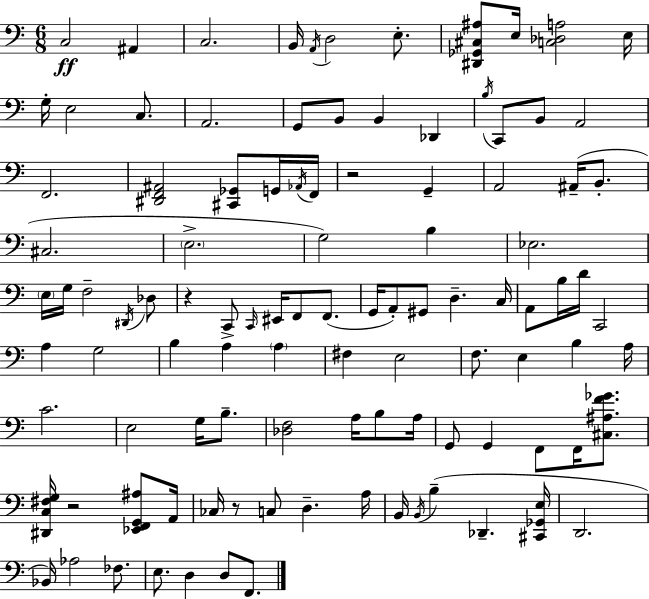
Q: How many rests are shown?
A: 4